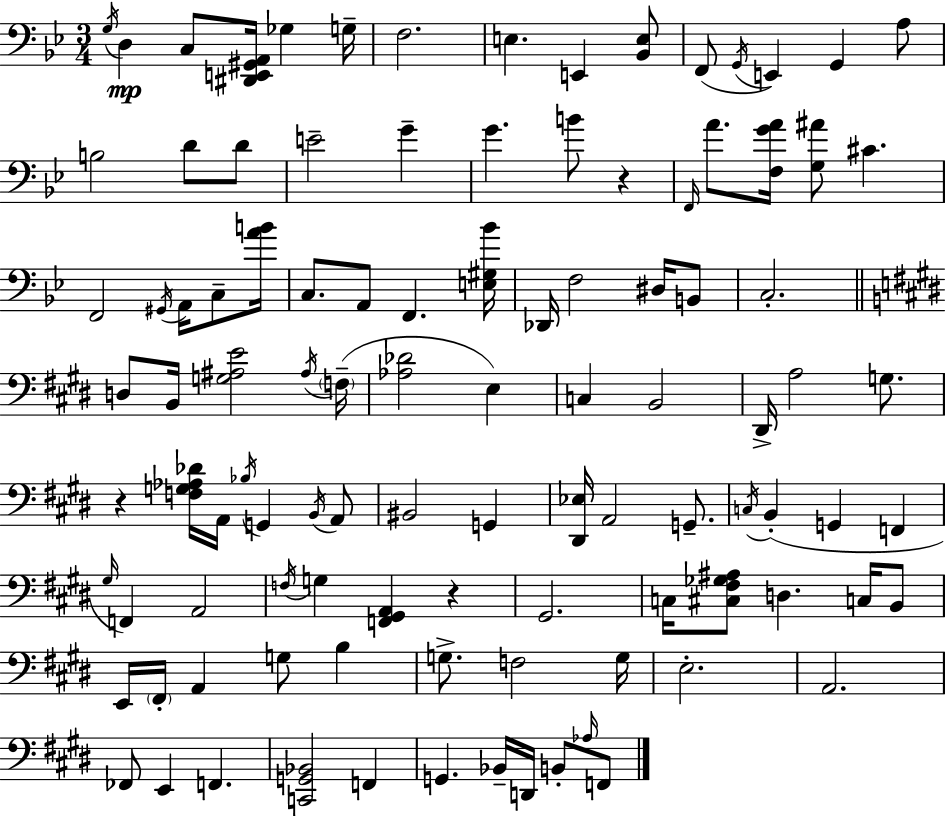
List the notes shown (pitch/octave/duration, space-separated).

{G3/s} D3/q C3/e [D#2,E2,G#2,A2]/s Gb3/q G3/s F3/h. E3/q. E2/q [Bb2,E3]/e F2/e {G2/s} E2/q G2/q A3/e B3/h D4/e D4/e E4/h G4/q G4/q. B4/e R/q {F2/s} A4/e. [F3,G4,A4]/s [G3,A#4]/e C#4/q. F2/h {G#2/s} A2/s C3/e [A4,B4]/s C3/e. A2/e F2/q. [E3,G#3,Bb4]/s Db2/s F3/h D#3/s B2/e C3/h. D3/e B2/s [G3,A#3,E4]/h {A#3/s} F3/s [Ab3,Db4]/h E3/q C3/q B2/h D#2/s A3/h G3/e. R/q [F3,G3,Ab3,Db4]/s A2/s {Bb3/s} G2/q {B2/s} A2/e B#2/h G2/q [D#2,Eb3]/s A2/h G2/e. {C3/s} B2/q G2/q F2/q {G#3/s} F2/q A2/h {F3/s} G3/q [F2,G#2,A2]/q R/q G#2/h. C3/s [C#3,F#3,Gb3,A#3]/e D3/q. C3/s B2/e E2/s F#2/s A2/q G3/e B3/q G3/e. F3/h G3/s E3/h. A2/h. Fb2/e E2/q F2/q. [C2,G2,Bb2]/h F2/q G2/q. Bb2/s D2/s B2/e {Ab3/s} F2/e